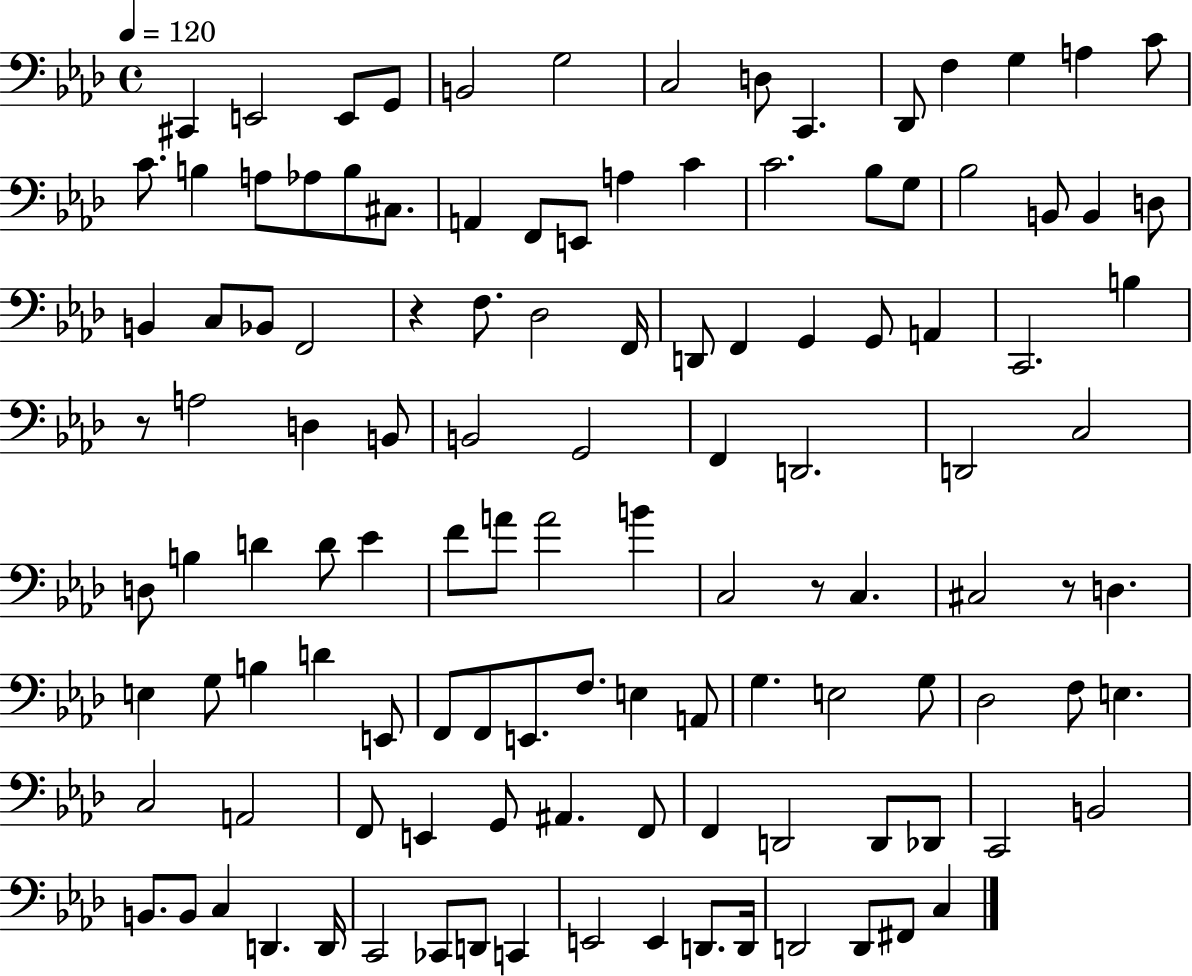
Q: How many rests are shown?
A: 4